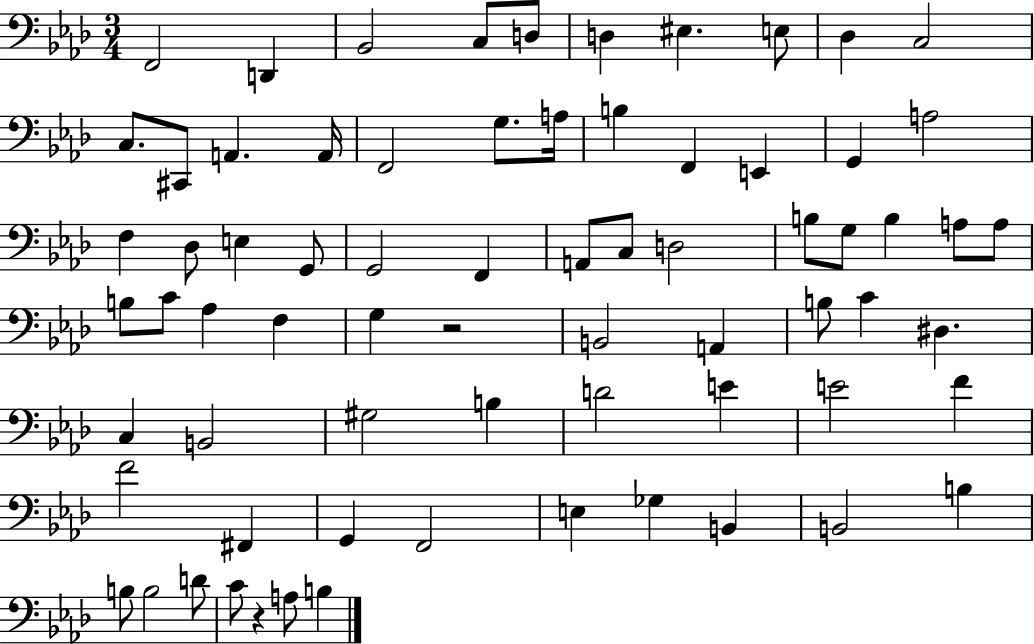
{
  \clef bass
  \numericTimeSignature
  \time 3/4
  \key aes \major
  f,2 d,4 | bes,2 c8 d8 | d4 eis4. e8 | des4 c2 | \break c8. cis,8 a,4. a,16 | f,2 g8. a16 | b4 f,4 e,4 | g,4 a2 | \break f4 des8 e4 g,8 | g,2 f,4 | a,8 c8 d2 | b8 g8 b4 a8 a8 | \break b8 c'8 aes4 f4 | g4 r2 | b,2 a,4 | b8 c'4 dis4. | \break c4 b,2 | gis2 b4 | d'2 e'4 | e'2 f'4 | \break f'2 fis,4 | g,4 f,2 | e4 ges4 b,4 | b,2 b4 | \break b8 b2 d'8 | c'8 r4 a8 b4 | \bar "|."
}